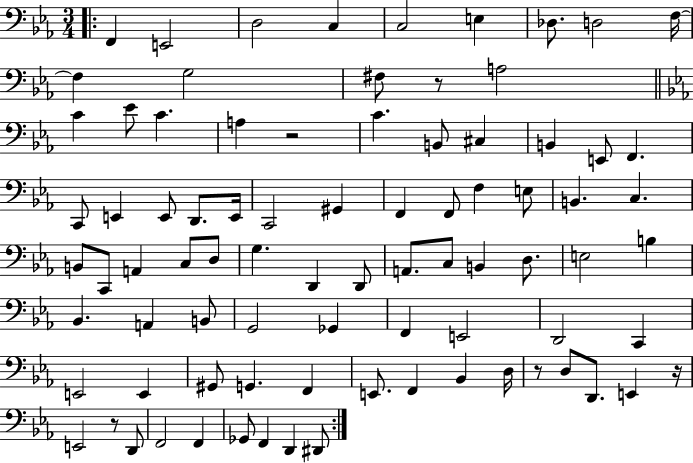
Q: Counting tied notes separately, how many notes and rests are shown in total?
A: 84